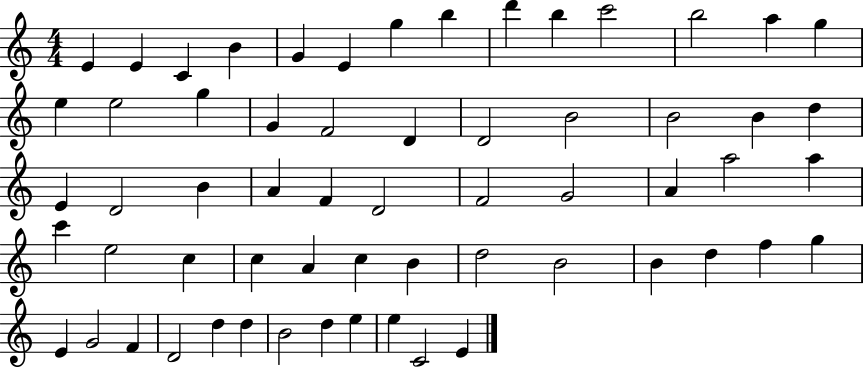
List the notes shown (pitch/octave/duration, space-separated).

E4/q E4/q C4/q B4/q G4/q E4/q G5/q B5/q D6/q B5/q C6/h B5/h A5/q G5/q E5/q E5/h G5/q G4/q F4/h D4/q D4/h B4/h B4/h B4/q D5/q E4/q D4/h B4/q A4/q F4/q D4/h F4/h G4/h A4/q A5/h A5/q C6/q E5/h C5/q C5/q A4/q C5/q B4/q D5/h B4/h B4/q D5/q F5/q G5/q E4/q G4/h F4/q D4/h D5/q D5/q B4/h D5/q E5/q E5/q C4/h E4/q